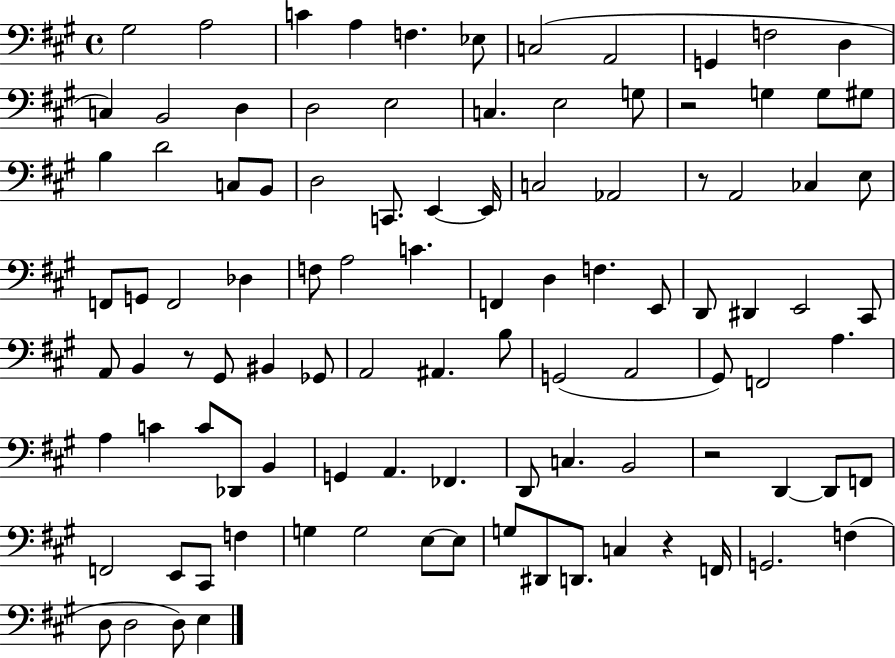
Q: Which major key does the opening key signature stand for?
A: A major